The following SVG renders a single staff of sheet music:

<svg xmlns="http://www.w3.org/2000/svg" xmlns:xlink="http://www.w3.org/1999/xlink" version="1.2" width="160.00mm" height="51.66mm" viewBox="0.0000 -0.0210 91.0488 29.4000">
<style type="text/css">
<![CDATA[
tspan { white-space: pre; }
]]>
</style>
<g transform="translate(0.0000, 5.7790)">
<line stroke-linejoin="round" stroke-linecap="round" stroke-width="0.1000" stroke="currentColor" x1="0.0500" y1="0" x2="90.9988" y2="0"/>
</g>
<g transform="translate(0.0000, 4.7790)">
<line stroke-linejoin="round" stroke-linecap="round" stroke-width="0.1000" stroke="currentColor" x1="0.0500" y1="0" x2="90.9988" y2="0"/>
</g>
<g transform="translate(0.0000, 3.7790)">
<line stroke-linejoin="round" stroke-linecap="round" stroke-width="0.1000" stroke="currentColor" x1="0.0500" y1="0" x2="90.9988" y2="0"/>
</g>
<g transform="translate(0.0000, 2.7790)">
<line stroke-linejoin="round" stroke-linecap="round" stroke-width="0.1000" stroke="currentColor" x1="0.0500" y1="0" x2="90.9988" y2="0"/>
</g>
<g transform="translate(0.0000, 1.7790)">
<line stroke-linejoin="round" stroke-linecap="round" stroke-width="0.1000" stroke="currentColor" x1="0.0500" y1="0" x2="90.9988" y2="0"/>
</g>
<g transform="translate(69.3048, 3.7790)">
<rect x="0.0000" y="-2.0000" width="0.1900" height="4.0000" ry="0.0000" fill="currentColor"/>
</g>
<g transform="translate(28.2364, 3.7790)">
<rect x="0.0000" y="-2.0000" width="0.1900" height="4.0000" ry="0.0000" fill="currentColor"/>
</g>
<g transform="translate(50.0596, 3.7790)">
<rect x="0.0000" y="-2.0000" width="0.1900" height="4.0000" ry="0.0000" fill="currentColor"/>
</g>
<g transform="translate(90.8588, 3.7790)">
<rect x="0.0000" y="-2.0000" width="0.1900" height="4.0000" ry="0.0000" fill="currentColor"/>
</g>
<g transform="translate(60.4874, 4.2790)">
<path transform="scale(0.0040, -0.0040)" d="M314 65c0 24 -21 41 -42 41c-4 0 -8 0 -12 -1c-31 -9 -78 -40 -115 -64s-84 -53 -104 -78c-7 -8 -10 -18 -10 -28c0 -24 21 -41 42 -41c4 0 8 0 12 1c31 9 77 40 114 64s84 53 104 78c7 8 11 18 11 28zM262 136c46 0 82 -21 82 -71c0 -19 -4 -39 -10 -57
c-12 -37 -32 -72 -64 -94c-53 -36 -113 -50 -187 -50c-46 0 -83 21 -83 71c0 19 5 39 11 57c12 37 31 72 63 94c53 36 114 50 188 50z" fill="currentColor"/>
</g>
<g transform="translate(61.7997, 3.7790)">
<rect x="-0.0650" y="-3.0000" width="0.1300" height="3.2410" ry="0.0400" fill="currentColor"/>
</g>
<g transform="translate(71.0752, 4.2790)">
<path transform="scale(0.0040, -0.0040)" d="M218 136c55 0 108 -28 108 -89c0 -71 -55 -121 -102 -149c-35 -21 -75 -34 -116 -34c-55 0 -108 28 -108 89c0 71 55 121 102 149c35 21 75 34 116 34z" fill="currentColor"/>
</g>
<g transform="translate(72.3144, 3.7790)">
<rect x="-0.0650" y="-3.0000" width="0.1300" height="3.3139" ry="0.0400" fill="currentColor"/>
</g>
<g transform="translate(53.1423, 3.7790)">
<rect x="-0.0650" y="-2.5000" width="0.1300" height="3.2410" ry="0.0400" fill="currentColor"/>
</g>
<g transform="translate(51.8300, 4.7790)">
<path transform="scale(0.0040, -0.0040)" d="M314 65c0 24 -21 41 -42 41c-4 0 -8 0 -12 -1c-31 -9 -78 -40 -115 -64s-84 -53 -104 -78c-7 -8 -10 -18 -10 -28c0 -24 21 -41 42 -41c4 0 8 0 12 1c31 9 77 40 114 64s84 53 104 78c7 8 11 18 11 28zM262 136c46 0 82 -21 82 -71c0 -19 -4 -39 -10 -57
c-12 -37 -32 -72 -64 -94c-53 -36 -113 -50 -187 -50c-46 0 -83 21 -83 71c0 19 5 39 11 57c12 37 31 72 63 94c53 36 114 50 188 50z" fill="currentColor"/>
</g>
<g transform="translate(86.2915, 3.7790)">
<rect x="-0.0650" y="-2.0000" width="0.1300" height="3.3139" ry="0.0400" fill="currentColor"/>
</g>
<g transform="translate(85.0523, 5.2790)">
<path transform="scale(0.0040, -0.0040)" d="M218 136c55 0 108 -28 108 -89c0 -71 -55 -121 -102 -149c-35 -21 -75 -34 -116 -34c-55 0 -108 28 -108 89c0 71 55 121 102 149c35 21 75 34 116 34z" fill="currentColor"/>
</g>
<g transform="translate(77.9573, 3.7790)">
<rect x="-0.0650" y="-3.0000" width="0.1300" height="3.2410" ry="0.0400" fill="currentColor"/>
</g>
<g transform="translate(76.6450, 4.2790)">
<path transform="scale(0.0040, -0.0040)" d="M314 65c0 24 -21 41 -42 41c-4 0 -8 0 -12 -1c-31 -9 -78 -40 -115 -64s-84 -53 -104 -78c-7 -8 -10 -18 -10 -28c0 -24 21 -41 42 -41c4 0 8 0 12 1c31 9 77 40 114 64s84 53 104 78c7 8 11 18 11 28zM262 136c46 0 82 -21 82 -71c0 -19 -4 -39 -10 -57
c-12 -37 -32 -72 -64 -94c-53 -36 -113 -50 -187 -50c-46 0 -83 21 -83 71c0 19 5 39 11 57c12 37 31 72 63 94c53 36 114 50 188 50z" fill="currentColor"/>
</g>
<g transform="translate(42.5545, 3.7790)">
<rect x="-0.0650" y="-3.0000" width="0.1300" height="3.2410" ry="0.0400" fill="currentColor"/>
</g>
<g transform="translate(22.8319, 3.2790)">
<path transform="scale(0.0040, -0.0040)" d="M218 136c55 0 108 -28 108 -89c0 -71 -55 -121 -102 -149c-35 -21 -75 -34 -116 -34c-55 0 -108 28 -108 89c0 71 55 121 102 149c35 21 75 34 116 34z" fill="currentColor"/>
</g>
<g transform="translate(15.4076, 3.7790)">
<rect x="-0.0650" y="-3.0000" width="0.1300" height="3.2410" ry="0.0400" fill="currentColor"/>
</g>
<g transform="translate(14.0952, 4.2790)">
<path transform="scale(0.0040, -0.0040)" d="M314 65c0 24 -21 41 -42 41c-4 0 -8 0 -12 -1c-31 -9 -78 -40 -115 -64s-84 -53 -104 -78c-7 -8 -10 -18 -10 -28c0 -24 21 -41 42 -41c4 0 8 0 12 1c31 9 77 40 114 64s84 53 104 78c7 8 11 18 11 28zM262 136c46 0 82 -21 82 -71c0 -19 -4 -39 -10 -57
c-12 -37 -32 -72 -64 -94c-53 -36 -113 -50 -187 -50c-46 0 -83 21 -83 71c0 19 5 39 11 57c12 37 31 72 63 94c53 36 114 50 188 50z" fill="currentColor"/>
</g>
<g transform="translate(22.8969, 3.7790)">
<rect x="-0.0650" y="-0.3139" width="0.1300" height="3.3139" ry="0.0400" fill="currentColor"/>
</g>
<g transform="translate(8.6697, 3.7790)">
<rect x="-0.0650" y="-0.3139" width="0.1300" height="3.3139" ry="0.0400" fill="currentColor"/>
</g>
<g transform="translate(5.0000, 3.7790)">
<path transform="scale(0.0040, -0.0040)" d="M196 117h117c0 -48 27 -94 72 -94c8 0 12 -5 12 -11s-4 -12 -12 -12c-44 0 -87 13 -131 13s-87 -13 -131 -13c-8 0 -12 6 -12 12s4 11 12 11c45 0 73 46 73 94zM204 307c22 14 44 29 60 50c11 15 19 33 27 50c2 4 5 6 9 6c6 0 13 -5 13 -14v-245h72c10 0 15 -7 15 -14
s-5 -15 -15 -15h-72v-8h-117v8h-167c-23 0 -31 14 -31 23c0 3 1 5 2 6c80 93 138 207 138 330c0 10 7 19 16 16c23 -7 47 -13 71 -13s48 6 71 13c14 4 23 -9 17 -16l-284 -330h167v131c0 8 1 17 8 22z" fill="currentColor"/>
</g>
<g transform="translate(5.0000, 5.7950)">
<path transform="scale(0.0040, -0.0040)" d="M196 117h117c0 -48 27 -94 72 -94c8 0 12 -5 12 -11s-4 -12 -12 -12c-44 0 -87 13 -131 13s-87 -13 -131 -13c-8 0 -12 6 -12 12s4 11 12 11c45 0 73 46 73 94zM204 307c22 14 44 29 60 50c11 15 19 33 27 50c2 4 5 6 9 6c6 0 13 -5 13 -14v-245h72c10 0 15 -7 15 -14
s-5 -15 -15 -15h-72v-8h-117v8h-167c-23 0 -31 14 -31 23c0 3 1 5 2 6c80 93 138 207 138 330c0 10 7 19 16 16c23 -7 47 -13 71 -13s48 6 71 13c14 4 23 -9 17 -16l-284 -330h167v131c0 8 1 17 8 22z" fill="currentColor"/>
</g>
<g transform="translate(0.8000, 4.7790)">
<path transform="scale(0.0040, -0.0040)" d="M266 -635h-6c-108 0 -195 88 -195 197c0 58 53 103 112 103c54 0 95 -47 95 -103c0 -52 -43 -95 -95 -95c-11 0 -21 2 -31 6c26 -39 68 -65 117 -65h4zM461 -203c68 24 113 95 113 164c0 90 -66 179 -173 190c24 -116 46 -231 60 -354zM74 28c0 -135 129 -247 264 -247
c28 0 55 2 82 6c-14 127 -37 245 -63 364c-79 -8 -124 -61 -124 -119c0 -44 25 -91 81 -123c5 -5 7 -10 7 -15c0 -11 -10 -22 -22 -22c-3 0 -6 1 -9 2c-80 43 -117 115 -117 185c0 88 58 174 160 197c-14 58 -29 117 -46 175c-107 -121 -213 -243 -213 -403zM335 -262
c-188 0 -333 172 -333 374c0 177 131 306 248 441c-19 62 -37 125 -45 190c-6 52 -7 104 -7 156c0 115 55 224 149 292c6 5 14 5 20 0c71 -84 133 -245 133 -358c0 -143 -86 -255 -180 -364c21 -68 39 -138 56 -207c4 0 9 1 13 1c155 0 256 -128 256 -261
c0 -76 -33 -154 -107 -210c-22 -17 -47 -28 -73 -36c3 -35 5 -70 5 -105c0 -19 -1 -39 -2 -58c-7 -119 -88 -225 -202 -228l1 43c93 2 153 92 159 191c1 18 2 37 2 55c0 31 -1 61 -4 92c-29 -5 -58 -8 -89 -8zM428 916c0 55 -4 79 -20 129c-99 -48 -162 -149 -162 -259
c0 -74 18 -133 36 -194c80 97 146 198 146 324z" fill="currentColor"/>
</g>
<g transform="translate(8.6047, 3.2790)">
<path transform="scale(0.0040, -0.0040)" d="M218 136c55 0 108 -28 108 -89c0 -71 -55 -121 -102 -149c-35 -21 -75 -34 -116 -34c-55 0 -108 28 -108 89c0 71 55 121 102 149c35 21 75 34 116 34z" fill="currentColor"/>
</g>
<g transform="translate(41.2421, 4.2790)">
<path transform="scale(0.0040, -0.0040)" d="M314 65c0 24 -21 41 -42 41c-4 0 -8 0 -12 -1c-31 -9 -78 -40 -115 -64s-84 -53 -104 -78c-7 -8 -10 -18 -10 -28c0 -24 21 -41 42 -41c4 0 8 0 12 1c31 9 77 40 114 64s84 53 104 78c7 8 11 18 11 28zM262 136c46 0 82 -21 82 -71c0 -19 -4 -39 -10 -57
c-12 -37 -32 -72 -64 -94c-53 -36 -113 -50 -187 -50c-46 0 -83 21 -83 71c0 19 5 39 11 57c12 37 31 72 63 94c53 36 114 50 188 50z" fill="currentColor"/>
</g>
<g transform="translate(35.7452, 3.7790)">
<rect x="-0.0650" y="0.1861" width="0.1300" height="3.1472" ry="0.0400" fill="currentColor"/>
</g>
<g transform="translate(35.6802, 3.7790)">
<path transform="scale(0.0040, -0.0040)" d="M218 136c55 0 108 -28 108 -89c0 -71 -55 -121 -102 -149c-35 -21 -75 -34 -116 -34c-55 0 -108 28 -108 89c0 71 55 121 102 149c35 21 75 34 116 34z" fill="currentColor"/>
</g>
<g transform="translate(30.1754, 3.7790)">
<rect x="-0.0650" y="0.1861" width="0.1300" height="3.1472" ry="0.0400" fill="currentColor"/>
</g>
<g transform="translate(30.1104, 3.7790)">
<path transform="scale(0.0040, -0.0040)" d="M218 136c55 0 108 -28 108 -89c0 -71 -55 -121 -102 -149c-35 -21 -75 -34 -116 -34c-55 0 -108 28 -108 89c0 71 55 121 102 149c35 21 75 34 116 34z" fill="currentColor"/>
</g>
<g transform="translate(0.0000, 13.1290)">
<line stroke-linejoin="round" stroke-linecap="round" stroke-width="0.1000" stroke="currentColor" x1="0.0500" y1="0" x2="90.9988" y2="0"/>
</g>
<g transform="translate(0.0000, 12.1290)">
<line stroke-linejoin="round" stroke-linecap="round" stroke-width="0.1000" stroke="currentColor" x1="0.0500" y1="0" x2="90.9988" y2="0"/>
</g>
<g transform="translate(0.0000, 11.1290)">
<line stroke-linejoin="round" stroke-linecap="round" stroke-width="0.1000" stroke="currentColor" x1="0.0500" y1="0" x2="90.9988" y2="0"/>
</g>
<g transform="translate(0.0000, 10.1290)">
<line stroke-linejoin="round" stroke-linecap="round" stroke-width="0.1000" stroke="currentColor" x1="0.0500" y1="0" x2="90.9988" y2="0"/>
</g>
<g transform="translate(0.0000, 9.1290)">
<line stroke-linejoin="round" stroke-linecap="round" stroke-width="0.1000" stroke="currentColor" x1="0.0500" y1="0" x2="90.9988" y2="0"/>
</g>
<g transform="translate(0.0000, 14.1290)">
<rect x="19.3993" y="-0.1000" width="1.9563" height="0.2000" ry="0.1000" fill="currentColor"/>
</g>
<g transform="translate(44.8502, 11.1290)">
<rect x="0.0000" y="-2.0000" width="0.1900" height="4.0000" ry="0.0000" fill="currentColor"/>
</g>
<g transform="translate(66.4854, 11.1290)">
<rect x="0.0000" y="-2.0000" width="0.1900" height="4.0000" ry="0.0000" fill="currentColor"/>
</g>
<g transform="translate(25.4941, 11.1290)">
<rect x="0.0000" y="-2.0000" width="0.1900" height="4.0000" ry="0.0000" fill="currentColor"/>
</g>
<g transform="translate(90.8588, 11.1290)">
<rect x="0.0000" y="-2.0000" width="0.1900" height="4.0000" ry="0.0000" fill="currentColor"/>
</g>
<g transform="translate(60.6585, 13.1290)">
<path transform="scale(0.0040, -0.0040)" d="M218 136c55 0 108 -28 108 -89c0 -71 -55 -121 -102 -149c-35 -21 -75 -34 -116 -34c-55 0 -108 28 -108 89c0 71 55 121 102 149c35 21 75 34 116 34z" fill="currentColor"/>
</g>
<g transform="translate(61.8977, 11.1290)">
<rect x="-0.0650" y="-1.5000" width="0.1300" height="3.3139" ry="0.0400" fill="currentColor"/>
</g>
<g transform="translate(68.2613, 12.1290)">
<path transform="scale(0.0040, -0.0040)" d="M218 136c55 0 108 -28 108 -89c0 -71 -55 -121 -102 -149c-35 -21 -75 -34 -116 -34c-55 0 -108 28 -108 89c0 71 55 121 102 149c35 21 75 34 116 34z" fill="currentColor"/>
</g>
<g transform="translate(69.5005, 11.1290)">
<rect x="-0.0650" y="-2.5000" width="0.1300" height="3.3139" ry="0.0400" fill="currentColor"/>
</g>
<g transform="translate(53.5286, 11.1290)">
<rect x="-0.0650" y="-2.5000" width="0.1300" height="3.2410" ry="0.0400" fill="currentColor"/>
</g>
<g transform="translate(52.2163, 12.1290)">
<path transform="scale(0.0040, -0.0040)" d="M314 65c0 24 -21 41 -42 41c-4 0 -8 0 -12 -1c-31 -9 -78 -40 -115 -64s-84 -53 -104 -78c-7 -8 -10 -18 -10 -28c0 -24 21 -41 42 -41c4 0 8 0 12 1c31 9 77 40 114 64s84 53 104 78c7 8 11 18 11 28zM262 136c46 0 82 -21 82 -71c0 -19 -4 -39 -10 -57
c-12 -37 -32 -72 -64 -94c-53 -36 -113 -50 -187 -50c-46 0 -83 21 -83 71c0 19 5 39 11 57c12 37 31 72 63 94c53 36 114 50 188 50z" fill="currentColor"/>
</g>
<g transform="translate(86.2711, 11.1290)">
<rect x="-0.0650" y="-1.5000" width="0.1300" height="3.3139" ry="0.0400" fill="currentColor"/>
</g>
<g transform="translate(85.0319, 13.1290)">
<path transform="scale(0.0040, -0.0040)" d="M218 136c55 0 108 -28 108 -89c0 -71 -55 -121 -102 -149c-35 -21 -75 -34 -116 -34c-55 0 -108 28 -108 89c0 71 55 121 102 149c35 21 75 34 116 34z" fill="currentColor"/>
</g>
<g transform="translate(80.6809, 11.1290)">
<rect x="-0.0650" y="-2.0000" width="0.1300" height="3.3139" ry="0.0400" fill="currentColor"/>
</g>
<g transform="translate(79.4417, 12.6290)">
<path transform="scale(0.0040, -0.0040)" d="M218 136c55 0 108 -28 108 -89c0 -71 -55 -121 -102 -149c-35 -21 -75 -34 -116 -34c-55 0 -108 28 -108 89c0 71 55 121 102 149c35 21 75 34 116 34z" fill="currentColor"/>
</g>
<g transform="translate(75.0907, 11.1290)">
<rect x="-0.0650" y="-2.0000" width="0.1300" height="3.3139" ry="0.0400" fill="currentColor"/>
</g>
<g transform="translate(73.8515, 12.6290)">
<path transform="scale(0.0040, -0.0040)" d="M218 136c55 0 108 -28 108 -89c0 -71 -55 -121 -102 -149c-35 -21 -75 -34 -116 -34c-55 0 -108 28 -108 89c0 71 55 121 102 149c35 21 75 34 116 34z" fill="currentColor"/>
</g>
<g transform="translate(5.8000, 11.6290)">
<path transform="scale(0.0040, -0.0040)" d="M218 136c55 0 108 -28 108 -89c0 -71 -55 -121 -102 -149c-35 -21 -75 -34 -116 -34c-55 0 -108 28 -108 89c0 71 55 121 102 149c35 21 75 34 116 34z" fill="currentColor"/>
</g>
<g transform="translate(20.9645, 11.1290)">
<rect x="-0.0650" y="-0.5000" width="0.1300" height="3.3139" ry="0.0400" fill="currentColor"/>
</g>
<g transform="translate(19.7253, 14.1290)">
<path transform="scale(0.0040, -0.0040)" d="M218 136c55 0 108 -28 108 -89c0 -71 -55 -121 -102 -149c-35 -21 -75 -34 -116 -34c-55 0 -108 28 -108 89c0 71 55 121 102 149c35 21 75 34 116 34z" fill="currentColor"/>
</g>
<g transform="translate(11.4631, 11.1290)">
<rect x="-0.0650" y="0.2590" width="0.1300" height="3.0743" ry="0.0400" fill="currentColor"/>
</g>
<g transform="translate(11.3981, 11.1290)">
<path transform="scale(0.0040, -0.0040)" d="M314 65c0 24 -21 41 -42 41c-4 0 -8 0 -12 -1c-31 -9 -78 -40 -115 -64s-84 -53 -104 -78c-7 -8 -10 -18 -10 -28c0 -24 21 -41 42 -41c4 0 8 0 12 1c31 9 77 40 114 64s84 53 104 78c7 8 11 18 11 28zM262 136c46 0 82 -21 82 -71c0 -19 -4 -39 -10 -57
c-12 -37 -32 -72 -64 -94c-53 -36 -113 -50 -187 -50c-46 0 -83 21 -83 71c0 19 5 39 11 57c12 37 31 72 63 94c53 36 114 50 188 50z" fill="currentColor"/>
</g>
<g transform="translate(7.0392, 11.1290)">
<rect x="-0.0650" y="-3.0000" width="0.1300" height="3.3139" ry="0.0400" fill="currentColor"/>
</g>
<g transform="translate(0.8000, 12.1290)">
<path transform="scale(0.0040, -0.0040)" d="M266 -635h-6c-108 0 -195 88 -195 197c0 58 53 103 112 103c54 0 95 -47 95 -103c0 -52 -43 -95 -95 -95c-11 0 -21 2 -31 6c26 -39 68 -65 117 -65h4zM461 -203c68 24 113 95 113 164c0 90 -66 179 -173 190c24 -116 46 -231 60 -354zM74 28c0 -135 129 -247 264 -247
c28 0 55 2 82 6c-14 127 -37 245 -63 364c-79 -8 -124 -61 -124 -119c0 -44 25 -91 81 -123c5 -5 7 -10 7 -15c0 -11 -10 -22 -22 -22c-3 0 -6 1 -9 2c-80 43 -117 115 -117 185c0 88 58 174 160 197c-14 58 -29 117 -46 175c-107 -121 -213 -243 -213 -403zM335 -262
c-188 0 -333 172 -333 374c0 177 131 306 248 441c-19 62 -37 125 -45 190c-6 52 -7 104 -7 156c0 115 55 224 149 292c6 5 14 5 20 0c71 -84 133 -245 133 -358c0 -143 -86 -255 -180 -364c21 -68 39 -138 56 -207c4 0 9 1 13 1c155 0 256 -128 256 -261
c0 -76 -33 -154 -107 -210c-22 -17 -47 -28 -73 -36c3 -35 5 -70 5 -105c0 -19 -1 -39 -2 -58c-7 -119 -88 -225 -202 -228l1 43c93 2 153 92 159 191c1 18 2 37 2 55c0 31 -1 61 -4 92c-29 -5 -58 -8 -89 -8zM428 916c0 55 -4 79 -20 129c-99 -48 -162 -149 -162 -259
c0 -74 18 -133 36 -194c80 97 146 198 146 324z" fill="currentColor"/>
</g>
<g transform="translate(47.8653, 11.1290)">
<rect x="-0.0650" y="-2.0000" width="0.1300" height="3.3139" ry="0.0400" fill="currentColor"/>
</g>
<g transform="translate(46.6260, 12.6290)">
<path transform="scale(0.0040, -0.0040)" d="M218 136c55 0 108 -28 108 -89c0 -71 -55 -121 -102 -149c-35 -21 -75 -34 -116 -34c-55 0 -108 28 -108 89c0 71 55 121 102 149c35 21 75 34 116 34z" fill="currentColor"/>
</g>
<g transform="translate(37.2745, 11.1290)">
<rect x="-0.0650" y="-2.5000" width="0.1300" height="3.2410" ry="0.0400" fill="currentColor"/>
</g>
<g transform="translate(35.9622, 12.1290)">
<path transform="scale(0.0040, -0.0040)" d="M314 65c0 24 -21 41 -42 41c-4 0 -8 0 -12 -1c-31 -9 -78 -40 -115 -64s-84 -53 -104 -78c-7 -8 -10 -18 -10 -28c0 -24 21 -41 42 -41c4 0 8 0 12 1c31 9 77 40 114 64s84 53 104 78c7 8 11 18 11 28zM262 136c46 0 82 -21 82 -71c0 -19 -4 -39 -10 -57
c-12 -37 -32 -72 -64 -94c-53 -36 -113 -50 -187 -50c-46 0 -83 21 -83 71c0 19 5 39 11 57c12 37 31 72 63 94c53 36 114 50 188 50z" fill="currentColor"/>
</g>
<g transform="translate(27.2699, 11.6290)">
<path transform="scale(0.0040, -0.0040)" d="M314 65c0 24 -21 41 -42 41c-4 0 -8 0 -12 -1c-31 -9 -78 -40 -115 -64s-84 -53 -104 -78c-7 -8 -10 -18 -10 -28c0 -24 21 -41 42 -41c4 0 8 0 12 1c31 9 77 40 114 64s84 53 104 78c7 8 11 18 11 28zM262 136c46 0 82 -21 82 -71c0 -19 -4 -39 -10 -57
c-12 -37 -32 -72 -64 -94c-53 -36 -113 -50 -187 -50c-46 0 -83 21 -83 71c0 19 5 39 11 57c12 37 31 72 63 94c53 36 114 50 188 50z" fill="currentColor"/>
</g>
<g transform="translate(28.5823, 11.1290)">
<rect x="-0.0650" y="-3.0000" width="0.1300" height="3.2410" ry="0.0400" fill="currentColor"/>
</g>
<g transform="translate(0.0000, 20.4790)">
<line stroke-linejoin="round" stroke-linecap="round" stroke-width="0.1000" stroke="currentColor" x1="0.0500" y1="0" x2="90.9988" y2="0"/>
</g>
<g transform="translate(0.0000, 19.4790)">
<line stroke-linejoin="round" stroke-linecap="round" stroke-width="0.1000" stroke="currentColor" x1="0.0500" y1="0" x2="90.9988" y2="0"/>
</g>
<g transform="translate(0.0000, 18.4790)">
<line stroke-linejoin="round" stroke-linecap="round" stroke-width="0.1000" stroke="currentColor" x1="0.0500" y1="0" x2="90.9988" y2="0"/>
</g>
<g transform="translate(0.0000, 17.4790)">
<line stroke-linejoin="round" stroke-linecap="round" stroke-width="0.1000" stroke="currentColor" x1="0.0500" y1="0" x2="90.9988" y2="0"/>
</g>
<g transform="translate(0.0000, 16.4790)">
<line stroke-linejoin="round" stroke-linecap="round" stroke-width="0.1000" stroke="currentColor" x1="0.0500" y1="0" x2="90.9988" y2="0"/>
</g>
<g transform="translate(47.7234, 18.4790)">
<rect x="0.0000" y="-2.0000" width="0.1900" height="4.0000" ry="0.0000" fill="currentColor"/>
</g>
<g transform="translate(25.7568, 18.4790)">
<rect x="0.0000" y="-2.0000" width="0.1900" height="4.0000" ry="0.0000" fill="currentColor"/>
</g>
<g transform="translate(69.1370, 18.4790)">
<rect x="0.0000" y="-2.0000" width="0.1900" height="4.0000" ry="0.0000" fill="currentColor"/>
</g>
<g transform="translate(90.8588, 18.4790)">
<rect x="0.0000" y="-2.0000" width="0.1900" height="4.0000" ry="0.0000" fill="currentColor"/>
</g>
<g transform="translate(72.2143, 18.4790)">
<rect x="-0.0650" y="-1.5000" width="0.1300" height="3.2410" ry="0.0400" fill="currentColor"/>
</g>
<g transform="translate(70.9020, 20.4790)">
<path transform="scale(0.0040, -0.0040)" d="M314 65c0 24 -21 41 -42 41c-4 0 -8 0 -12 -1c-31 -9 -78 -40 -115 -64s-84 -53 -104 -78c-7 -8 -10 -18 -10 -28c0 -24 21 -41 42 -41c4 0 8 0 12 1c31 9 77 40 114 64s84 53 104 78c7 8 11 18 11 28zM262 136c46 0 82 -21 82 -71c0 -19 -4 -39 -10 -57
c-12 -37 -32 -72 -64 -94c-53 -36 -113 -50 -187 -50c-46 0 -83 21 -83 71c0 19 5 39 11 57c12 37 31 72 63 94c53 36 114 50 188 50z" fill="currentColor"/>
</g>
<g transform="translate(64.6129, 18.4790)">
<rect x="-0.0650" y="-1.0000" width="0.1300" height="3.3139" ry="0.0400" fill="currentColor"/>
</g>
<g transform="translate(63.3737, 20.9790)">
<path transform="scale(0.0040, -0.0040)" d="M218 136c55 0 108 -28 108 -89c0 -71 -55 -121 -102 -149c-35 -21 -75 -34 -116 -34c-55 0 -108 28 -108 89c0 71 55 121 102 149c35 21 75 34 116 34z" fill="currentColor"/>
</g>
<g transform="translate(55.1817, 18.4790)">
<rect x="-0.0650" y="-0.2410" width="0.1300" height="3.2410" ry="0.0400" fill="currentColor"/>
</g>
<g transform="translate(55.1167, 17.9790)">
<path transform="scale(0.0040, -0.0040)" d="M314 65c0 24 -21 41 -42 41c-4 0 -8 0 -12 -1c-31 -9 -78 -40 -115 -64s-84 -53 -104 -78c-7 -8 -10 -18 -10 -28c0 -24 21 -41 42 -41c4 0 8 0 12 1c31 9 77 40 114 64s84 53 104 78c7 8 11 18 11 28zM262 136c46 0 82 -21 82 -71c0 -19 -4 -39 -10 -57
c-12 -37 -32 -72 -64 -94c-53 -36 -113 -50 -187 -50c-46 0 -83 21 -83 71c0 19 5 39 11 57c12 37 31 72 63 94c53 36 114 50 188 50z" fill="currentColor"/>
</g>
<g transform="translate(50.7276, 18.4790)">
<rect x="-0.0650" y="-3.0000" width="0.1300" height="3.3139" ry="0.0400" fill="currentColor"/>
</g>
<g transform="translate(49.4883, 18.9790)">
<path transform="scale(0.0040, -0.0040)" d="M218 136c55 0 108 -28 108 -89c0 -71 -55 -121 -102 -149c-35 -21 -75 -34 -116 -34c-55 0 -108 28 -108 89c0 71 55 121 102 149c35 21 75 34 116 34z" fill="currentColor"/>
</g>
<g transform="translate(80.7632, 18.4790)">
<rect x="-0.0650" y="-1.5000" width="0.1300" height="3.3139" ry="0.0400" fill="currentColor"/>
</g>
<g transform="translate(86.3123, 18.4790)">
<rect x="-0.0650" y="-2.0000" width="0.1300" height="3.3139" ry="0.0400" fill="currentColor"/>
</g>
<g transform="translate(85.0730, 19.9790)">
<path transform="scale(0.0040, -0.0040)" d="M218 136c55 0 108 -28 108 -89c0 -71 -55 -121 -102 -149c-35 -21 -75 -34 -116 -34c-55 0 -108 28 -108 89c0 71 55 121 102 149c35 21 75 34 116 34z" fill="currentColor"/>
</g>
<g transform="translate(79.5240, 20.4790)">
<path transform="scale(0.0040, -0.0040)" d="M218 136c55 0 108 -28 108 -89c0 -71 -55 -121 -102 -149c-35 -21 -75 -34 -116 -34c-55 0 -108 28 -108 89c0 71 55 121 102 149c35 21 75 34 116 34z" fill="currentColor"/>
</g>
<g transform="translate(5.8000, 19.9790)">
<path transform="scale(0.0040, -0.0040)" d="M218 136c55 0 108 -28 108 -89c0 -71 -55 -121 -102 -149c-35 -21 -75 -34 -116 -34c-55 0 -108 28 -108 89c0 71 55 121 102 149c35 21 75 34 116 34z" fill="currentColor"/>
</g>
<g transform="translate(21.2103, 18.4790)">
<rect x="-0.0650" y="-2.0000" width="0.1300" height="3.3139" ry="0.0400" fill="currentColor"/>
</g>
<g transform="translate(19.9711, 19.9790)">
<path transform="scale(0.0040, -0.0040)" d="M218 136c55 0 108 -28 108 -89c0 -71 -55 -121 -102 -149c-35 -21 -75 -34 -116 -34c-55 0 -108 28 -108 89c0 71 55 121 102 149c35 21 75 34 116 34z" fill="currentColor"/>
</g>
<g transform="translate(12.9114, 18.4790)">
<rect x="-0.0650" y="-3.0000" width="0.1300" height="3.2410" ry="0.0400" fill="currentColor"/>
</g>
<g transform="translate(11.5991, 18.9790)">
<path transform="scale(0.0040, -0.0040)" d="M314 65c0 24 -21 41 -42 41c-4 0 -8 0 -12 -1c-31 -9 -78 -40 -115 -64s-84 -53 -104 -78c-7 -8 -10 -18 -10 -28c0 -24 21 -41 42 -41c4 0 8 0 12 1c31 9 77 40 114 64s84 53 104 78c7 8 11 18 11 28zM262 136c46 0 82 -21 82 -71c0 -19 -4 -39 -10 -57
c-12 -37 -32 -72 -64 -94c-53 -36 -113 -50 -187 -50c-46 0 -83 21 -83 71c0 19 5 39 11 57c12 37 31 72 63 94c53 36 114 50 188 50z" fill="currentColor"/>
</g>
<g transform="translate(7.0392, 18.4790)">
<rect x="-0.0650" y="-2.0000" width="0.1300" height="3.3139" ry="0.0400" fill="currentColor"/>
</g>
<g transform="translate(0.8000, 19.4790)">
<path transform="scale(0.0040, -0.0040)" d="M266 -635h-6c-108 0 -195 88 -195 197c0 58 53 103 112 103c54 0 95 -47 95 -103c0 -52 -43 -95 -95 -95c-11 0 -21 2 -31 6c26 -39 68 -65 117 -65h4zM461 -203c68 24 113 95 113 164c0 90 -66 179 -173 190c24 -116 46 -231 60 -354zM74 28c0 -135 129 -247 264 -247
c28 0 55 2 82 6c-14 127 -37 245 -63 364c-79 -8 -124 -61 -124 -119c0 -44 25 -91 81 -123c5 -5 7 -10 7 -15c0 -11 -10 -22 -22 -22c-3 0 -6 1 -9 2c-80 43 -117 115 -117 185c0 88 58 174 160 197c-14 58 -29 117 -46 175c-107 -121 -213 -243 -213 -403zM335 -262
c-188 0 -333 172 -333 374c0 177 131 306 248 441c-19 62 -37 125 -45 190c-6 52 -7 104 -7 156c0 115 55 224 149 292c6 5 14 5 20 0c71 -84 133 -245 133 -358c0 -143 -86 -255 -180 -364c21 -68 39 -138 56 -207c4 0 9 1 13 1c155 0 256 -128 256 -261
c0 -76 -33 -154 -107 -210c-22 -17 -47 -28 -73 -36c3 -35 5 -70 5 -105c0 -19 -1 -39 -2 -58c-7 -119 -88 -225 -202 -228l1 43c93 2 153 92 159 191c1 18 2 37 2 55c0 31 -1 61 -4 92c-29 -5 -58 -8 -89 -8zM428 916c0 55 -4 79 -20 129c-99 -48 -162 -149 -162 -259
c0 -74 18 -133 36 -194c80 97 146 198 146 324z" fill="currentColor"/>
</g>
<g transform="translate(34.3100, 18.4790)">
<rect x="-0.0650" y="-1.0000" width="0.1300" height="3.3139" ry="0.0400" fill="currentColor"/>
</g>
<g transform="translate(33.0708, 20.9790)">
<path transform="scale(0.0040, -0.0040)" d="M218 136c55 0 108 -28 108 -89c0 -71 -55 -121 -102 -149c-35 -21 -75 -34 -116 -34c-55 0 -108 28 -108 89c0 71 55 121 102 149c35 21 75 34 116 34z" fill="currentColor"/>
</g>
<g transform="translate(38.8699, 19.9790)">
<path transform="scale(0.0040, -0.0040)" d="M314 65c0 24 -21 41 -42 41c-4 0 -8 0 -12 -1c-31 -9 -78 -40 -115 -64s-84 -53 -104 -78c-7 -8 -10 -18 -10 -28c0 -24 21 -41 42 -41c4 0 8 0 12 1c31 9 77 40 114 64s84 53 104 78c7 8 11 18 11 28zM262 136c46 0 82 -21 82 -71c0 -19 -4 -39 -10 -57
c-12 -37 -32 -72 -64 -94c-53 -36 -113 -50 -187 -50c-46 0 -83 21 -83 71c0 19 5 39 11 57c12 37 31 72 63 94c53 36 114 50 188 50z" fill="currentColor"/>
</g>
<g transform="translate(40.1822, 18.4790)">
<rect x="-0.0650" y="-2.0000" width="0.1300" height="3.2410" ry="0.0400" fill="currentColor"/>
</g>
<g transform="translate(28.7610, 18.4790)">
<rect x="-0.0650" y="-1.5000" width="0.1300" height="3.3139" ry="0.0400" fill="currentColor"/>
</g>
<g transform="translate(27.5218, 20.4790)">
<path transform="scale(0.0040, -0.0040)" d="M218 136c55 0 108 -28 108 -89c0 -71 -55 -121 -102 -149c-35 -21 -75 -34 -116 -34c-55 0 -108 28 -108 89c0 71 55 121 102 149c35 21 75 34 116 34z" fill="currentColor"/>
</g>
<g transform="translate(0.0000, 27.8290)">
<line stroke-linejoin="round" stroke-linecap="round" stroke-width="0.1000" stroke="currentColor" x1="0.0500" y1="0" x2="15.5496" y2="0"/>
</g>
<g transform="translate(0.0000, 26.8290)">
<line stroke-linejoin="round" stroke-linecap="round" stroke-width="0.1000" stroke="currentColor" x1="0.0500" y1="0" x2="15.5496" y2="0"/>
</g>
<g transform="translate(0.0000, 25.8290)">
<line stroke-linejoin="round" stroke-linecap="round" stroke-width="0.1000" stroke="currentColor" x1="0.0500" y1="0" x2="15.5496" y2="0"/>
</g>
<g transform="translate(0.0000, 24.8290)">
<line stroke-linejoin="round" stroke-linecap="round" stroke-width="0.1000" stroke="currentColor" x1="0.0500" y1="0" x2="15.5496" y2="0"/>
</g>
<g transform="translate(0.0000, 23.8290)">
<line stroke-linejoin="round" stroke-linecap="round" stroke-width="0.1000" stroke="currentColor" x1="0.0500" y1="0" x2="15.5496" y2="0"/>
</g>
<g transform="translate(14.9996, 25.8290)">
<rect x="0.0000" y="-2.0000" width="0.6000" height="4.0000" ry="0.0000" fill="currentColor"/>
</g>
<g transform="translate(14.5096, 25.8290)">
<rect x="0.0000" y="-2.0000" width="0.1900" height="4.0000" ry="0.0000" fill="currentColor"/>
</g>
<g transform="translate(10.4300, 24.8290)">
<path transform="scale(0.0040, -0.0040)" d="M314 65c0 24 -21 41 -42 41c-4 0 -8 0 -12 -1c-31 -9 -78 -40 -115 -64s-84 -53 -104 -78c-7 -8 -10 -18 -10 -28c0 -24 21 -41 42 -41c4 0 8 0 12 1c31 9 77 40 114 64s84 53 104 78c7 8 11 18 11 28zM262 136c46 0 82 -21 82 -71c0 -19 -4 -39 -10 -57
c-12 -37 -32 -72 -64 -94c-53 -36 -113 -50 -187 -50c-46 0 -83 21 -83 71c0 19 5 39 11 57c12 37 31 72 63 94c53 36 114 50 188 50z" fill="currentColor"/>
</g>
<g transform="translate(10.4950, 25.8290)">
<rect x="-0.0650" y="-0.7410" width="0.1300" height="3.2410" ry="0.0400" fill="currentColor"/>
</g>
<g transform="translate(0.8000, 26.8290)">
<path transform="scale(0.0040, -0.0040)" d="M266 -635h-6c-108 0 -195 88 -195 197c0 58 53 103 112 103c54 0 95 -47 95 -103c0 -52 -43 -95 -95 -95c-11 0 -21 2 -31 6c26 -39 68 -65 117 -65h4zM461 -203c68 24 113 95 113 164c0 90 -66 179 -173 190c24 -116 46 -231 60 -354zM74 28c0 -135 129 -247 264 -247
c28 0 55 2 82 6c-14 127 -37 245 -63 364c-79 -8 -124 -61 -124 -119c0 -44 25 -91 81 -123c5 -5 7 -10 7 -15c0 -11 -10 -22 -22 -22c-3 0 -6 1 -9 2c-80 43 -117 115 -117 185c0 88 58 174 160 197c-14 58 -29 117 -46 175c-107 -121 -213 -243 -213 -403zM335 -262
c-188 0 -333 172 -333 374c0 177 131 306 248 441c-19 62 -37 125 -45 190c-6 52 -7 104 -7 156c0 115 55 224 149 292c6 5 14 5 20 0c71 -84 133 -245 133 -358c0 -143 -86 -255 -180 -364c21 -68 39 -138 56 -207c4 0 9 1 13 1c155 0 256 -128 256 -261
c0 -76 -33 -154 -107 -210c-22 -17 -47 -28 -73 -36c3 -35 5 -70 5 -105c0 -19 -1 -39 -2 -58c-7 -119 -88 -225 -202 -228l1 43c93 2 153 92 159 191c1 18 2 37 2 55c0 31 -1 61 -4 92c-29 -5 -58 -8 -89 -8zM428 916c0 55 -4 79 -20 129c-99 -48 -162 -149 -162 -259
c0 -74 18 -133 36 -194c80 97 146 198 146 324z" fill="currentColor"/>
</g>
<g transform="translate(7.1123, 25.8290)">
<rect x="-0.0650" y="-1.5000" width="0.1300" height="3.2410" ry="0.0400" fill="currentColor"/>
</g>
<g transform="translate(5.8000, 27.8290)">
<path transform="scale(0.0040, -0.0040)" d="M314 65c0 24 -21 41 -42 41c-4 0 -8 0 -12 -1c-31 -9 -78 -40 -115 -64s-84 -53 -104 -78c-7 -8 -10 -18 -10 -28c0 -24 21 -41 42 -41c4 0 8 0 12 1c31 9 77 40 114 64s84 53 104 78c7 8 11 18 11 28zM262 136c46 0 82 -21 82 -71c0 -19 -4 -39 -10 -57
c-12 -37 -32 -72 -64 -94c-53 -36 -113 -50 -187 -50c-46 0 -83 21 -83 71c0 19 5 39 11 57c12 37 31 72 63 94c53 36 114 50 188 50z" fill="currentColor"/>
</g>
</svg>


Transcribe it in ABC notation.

X:1
T:
M:4/4
L:1/8
K:C
c2 A4 c2 | B2 B2 A4 | G4 A4 | A2 A4 F2 |
A2 B4 C2 | A4 G4 | F2 G4 E2 | G2 F2 F2 E2 |
F2 A4 F2 | E2 D2 F4 | A2 c4 D2 | E4 E2 F2 |
E4 d4 |]